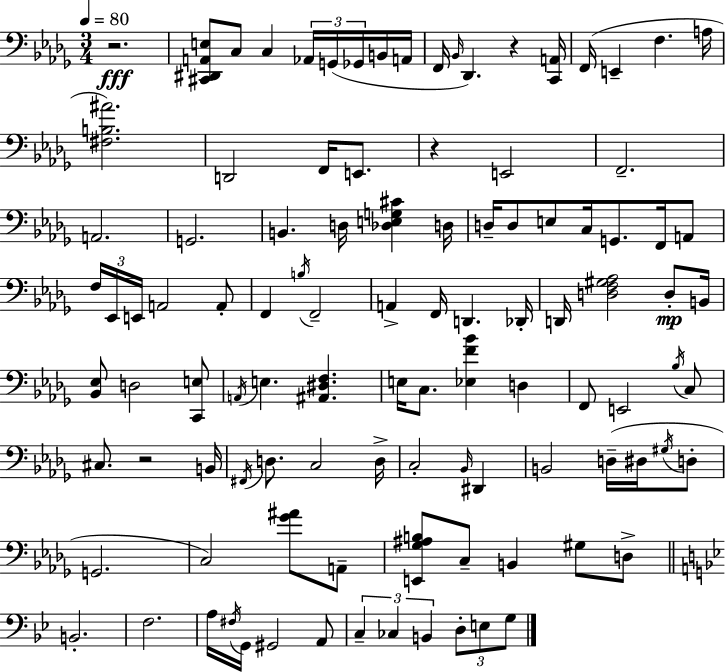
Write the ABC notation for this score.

X:1
T:
M:3/4
L:1/8
Q:1/4=80
K:Bbm clef=bass
!fff!z6 | [^C,,^D,,=A,,=E,] =C, =C,2 (3_A,,/2 (=G,,/2 _G,,/2 =B,,/2 =A,,/2 | F,,/2 {B,,/2} D,,3) z2 [C,,=A,,]/2 | (F,,/2 !tenuto!=E,,2 F,3 =A,/2 |
[^F,=B,^A]6) | =D,,4 F,,/2 =E,,3/2 | z2 =E,,4 | !tenuto!F,,6 |
=A,,6 | =G,,6 | =B,,3 =D,/2 [_D,=E,=G,^C]2 =D,/2 | !tenuto!=D,/2 =D, =E, C,/2 =G,,3/2 F,,/2 =A,, |
(3F,/2 E,,/2 =E,,/2 =A,,4 .=A,, | F,,2 {/=B,/2} !tenuto!F,,4 | !accent!=A,,2 F,,/2 =D,,3 ._D,,/2 | =D,,/2 [=D,F,^G,A,]4 !mp!.=D, =B,,/2 |
[B,,E,] =D,4 [C,,=E,] | {/=A,,/2} =E,3 [^A,,^D,F,]3 | =E,/2 C,3/2 [_E,FB]2 =D,2 | F,, =E,,4 {/B,/2} C, |
^C,3/2 z4 =B,,/2 | {/^F,,/2} =D,3/2 C,4 !accent!=D,/2 | .C,4 {B,,/2} ^D,,2 | =B,,4 (!tenuto!=D,/2 ^D,/2 {/^G,/2} .=D, |
=G,,6 | C,4) [G^A] !tenuto!=A,, | [=E,,G,^A,=B,] !tenuto!C, =B,,2 ^G, !accent!=D, ||
K:Bb clef=bass
.=B,,6 | F,6 | A,/2 {/^F,/2} G,,/2 ^G,,4 A,, | (3!tenuto!C,2 _C,2 =B,,2 (3.D, =E, G, |]